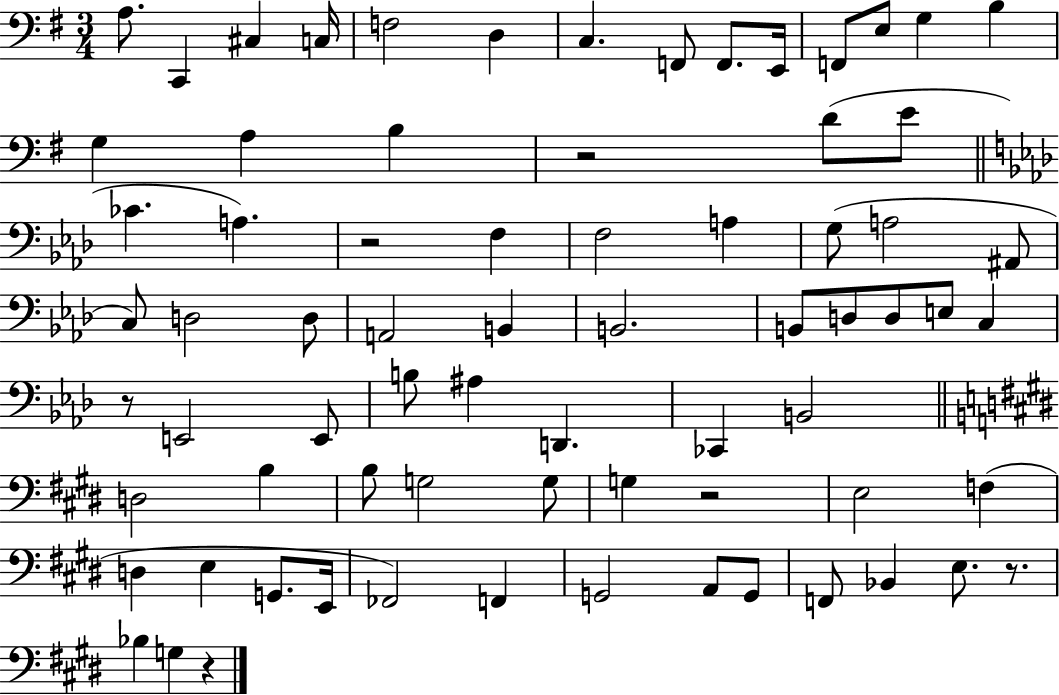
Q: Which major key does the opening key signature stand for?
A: G major